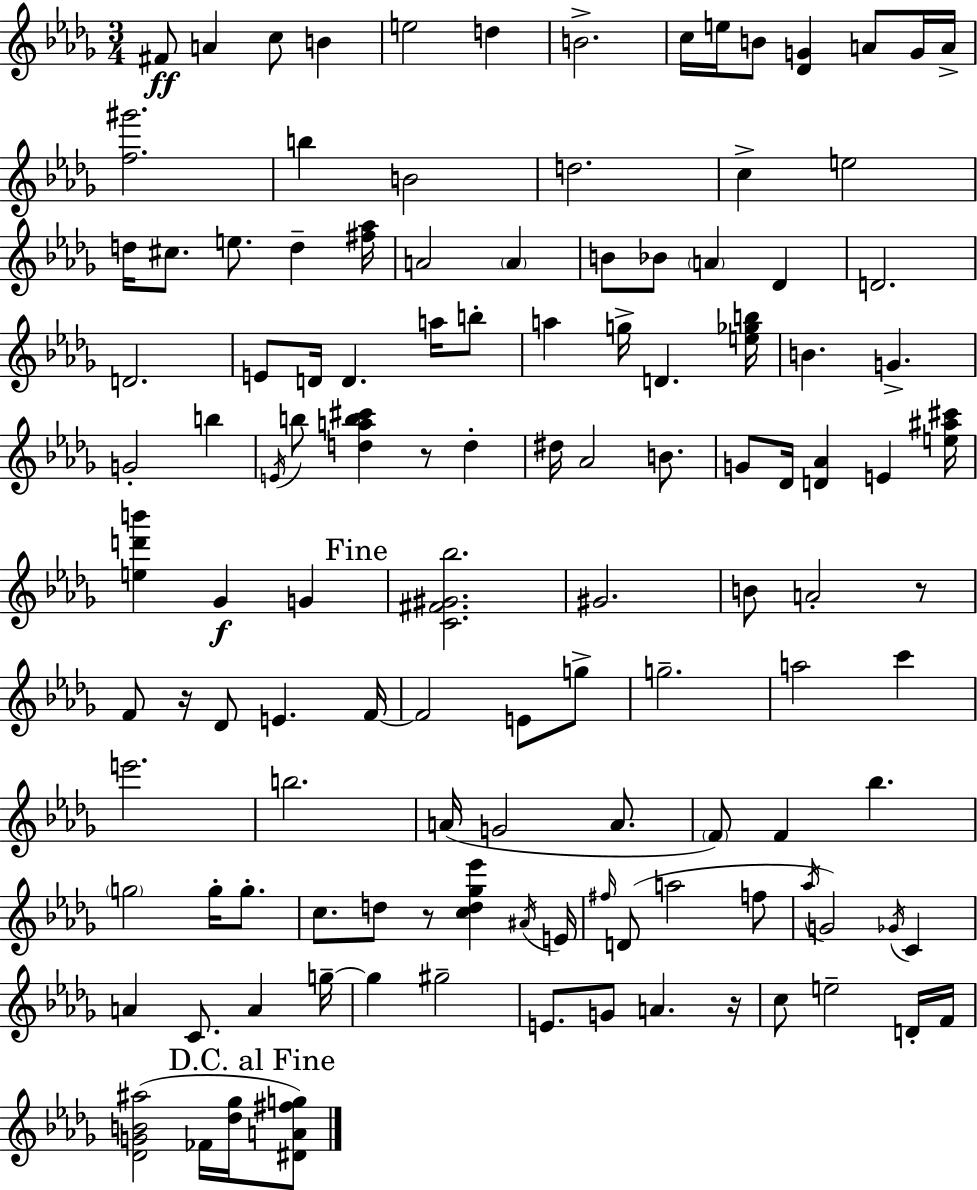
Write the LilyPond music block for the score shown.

{
  \clef treble
  \numericTimeSignature
  \time 3/4
  \key bes \minor
  fis'8\ff a'4 c''8 b'4 | e''2 d''4 | b'2.-> | c''16 e''16 b'8 <des' g'>4 a'8 g'16 a'16-> | \break <f'' gis'''>2. | b''4 b'2 | d''2. | c''4-> e''2 | \break d''16 cis''8. e''8. d''4-- <fis'' aes''>16 | a'2 \parenthesize a'4 | b'8 bes'8 \parenthesize a'4 des'4 | d'2. | \break d'2. | e'8 d'16 d'4. a''16 b''8-. | a''4 g''16-> d'4. <e'' ges'' b''>16 | b'4. g'4.-> | \break g'2-. b''4 | \acciaccatura { e'16 } b''8 <d'' a'' b'' cis'''>4 r8 d''4-. | dis''16 aes'2 b'8. | g'8 des'16 <d' aes'>4 e'4 <e'' ais'' cis'''>16 | \break <e'' d''' b'''>4 ges'4\f g'4 | \once \override Score.RehearsalMark.break-visibility = #begin-of-line-invisible \once \override Score.RehearsalMark.self-alignment-X = #RIGHT \mark "Fine" <c' fis' gis' bes''>2. | gis'2. | b'8 a'2-. r8 | \break f'8 r16 des'8 e'4. f'16~ | f'2 e'8 g''8-> | g''2.-- | a''2 c'''4 | \break e'''2. | b''2. | a'16( g'2 a'8. | \parenthesize f'8) f'4 bes''4. | \break \parenthesize g''2 g''16-. g''8.-. | c''8. d''8 r8 <c'' d'' ges'' ees'''>4 \acciaccatura { ais'16 } e'16 | \grace { fis''16 }( d'8 a''2 f''8 | \acciaccatura { aes''16 }) g'2 \acciaccatura { ges'16 } c'4 | \break a'4 c'8. a'4 g''16--~ | g''4 gis''2-- | e'8. g'8 a'4. r16 | c''8 e''2-- d'16-. f'16 | \break <des' g' b' ais''>2( fes'16 <des'' ges''>16 <dis' a' fis'' g''>8) | \once \override Score.RehearsalMark.break-visibility = #begin-of-line-invisible \once \override Score.RehearsalMark.self-alignment-X = #RIGHT \mark "D.C. al Fine" \bar "|."
}